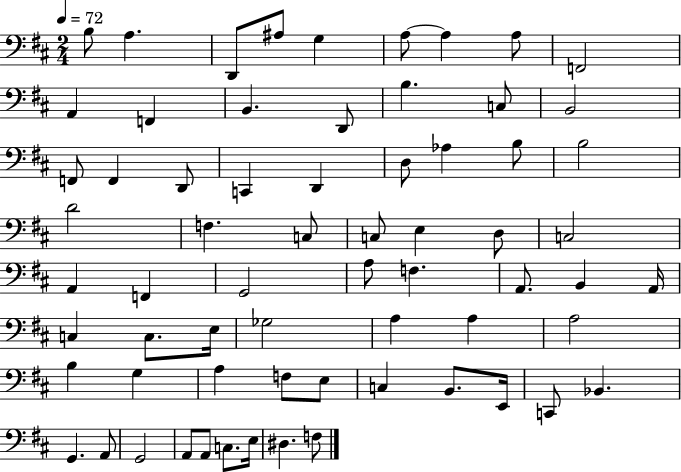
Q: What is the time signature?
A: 2/4